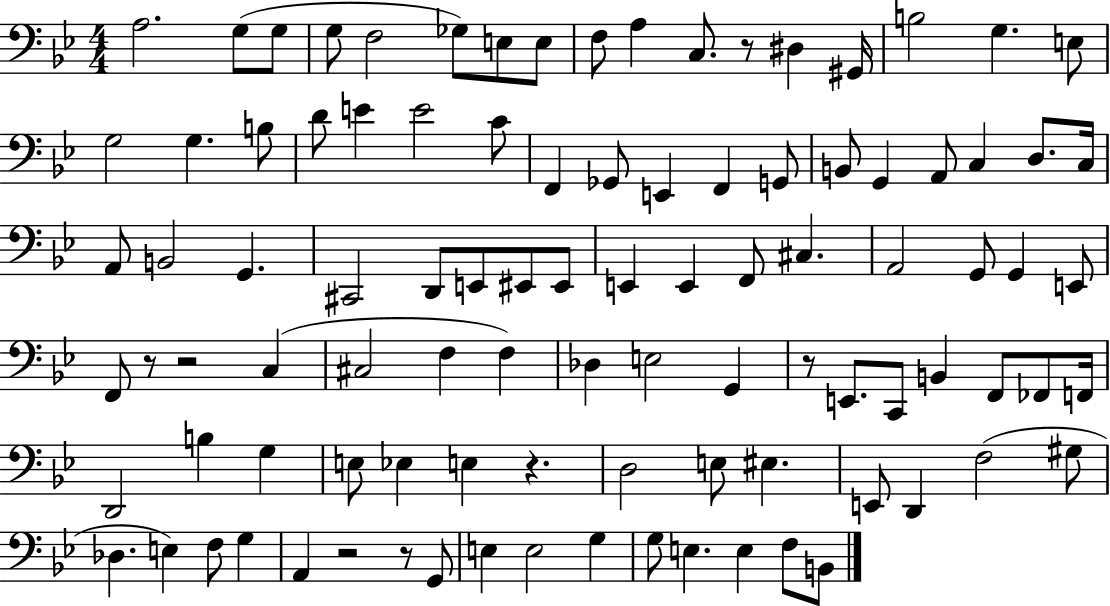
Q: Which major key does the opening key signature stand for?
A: Bb major